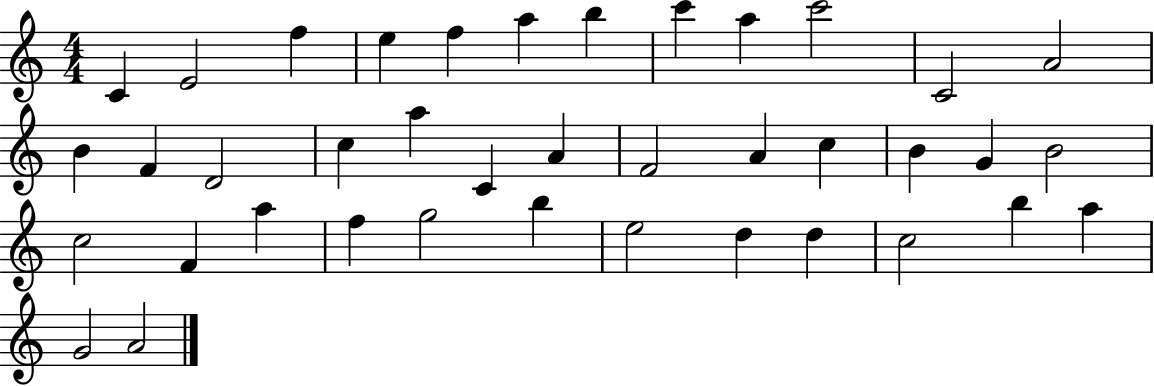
{
  \clef treble
  \numericTimeSignature
  \time 4/4
  \key c \major
  c'4 e'2 f''4 | e''4 f''4 a''4 b''4 | c'''4 a''4 c'''2 | c'2 a'2 | \break b'4 f'4 d'2 | c''4 a''4 c'4 a'4 | f'2 a'4 c''4 | b'4 g'4 b'2 | \break c''2 f'4 a''4 | f''4 g''2 b''4 | e''2 d''4 d''4 | c''2 b''4 a''4 | \break g'2 a'2 | \bar "|."
}